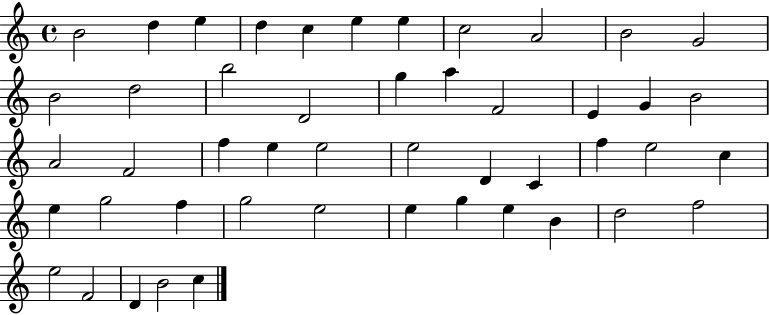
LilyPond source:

{
  \clef treble
  \time 4/4
  \defaultTimeSignature
  \key c \major
  b'2 d''4 e''4 | d''4 c''4 e''4 e''4 | c''2 a'2 | b'2 g'2 | \break b'2 d''2 | b''2 d'2 | g''4 a''4 f'2 | e'4 g'4 b'2 | \break a'2 f'2 | f''4 e''4 e''2 | e''2 d'4 c'4 | f''4 e''2 c''4 | \break e''4 g''2 f''4 | g''2 e''2 | e''4 g''4 e''4 b'4 | d''2 f''2 | \break e''2 f'2 | d'4 b'2 c''4 | \bar "|."
}